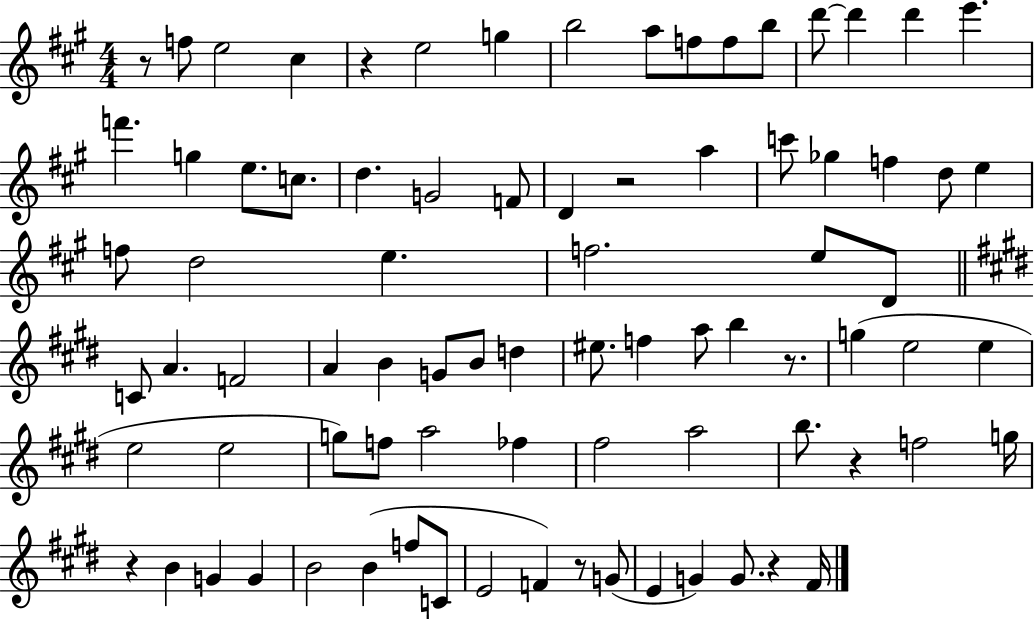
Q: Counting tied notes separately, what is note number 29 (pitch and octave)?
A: F5